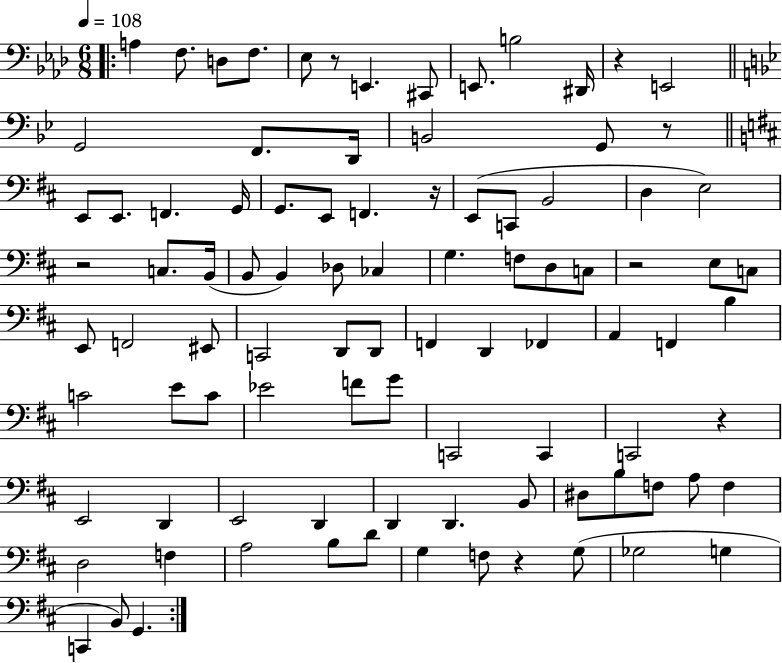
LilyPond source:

{
  \clef bass
  \numericTimeSignature
  \time 6/8
  \key aes \major
  \tempo 4 = 108
  \repeat volta 2 { \bar ".|:" a4 f8. d8 f8. | ees8 r8 e,4. cis,8 | e,8. b2 dis,16 | r4 e,2 | \break \bar "||" \break \key bes \major g,2 f,8. d,16 | b,2 g,8 r8 | \bar "||" \break \key d \major e,8 e,8. f,4. g,16 | g,8. e,8 f,4. r16 | e,8( c,8 b,2 | d4 e2) | \break r2 c8. b,16( | b,8 b,4) des8 ces4 | g4. f8 d8 c8 | r2 e8 c8 | \break e,8 f,2 eis,8 | c,2 d,8 d,8 | f,4 d,4 fes,4 | a,4 f,4 b4 | \break c'2 e'8 c'8 | ees'2 f'8 g'8 | c,2 c,4 | c,2 r4 | \break e,2 d,4 | e,2 d,4 | d,4 d,4. b,8 | dis8 b8 f8 a8 f4 | \break d2 f4 | a2 b8 d'8 | g4 f8 r4 g8( | ges2 g4 | \break c,4 b,8) g,4. | }
}